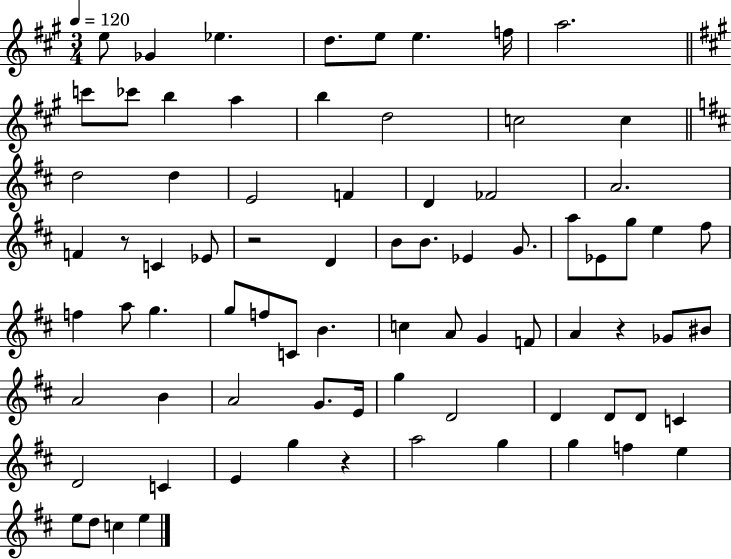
{
  \clef treble
  \numericTimeSignature
  \time 3/4
  \key a \major
  \tempo 4 = 120
  e''8 ges'4 ees''4. | d''8. e''8 e''4. f''16 | a''2. | \bar "||" \break \key a \major c'''8 ces'''8 b''4 a''4 | b''4 d''2 | c''2 c''4 | \bar "||" \break \key d \major d''2 d''4 | e'2 f'4 | d'4 fes'2 | a'2. | \break f'4 r8 c'4 ees'8 | r2 d'4 | b'8 b'8. ees'4 g'8. | a''8 ees'8 g''8 e''4 fis''8 | \break f''4 a''8 g''4. | g''8 f''8 c'8 b'4. | c''4 a'8 g'4 f'8 | a'4 r4 ges'8 bis'8 | \break a'2 b'4 | a'2 g'8. e'16 | g''4 d'2 | d'4 d'8 d'8 c'4 | \break d'2 c'4 | e'4 g''4 r4 | a''2 g''4 | g''4 f''4 e''4 | \break e''8 d''8 c''4 e''4 | \bar "|."
}